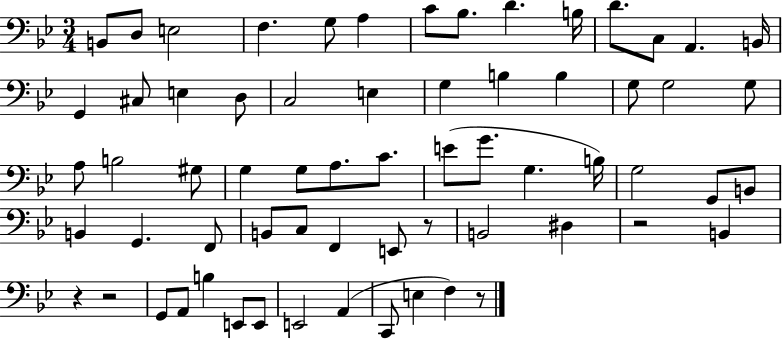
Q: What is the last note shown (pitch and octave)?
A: F3